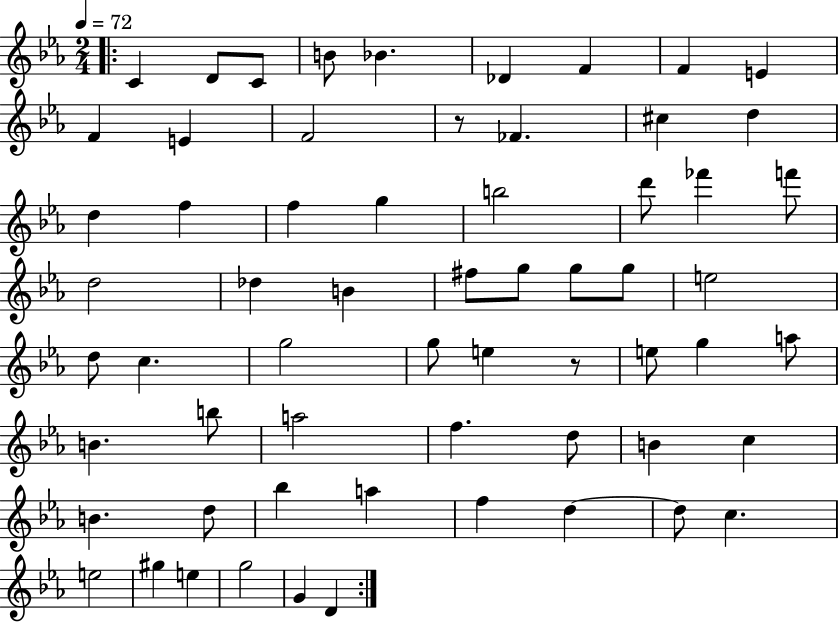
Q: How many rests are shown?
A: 2